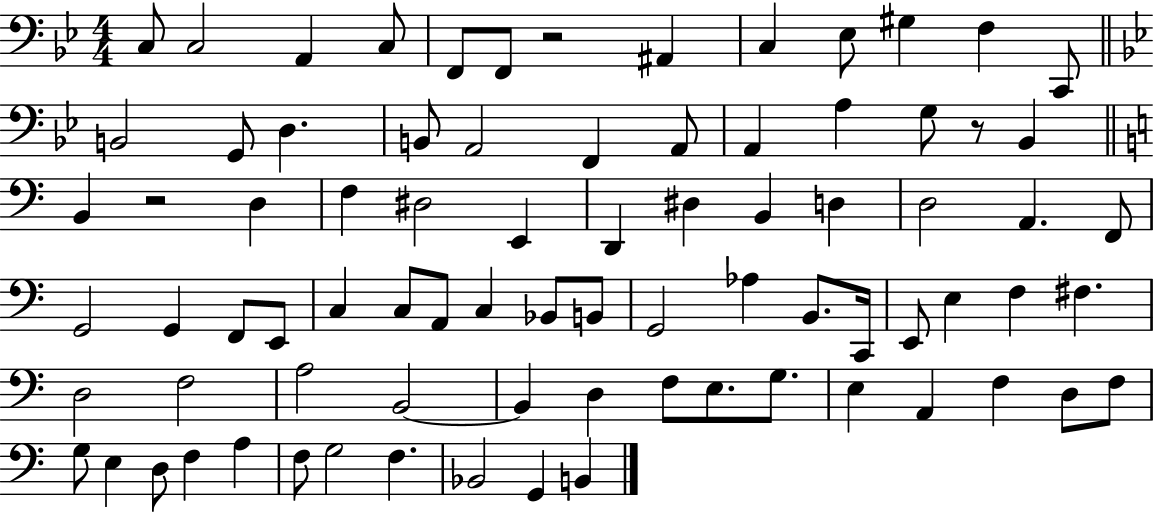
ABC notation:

X:1
T:
M:4/4
L:1/8
K:Bb clef=bass
C, C,4 A,,2 C, | F,, F,, z4 ^A,,2 | C,2 E, ^G,2 F,2 C,, ||
K:Gm clef=bass
=B,,4 G,, D,3 | =B,, A,,4 F,,2 A,, | A,,2 A,2 G, z B,,2 ||
K:Am clef=bass
B,,2 z4 D,2 | F,2 ^D,4 E,,2 | D,,2 ^D,2 B,,2 =D,2 | D,4 A,,3 F,, |
G,,4 G,,2 F,, E,, | C,2 C, A,, C,2 _B,, =B,, | G,,4 _A,2 B,,3/2 C,,/2 | E,, E,2 F,2 ^F,3 |
D,4 F,4 | A,4 B,,4- | B,,2 D,2 F, E,3/2 G,3/2 | E,2 A,,2 F,2 D, F, |
G, E,2 D, F,2 A,2 | F, G,4 F,3 | _B,,4 G,,2 =B,,2 |]